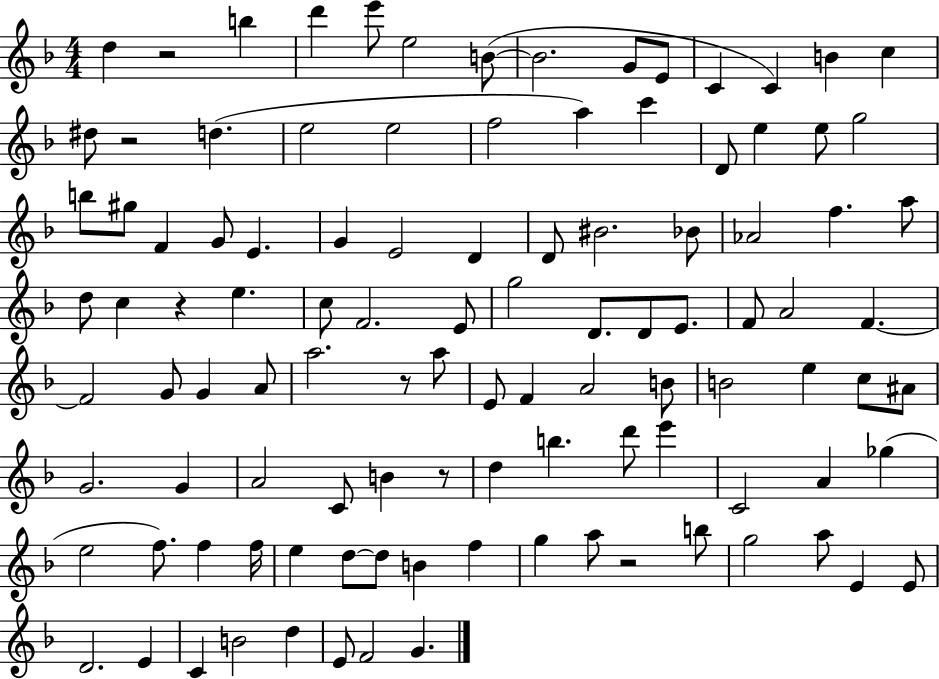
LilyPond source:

{
  \clef treble
  \numericTimeSignature
  \time 4/4
  \key f \major
  d''4 r2 b''4 | d'''4 e'''8 e''2 b'8~( | b'2. g'8 e'8 | c'4 c'4) b'4 c''4 | \break dis''8 r2 d''4.( | e''2 e''2 | f''2 a''4) c'''4 | d'8 e''4 e''8 g''2 | \break b''8 gis''8 f'4 g'8 e'4. | g'4 e'2 d'4 | d'8 bis'2. bes'8 | aes'2 f''4. a''8 | \break d''8 c''4 r4 e''4. | c''8 f'2. e'8 | g''2 d'8. d'8 e'8. | f'8 a'2 f'4.~ | \break f'2 g'8 g'4 a'8 | a''2. r8 a''8 | e'8 f'4 a'2 b'8 | b'2 e''4 c''8 ais'8 | \break g'2. g'4 | a'2 c'8 b'4 r8 | d''4 b''4. d'''8 e'''4 | c'2 a'4 ges''4( | \break e''2 f''8.) f''4 f''16 | e''4 d''8~ d''8 b'4 f''4 | g''4 a''8 r2 b''8 | g''2 a''8 e'4 e'8 | \break d'2. e'4 | c'4 b'2 d''4 | e'8 f'2 g'4. | \bar "|."
}